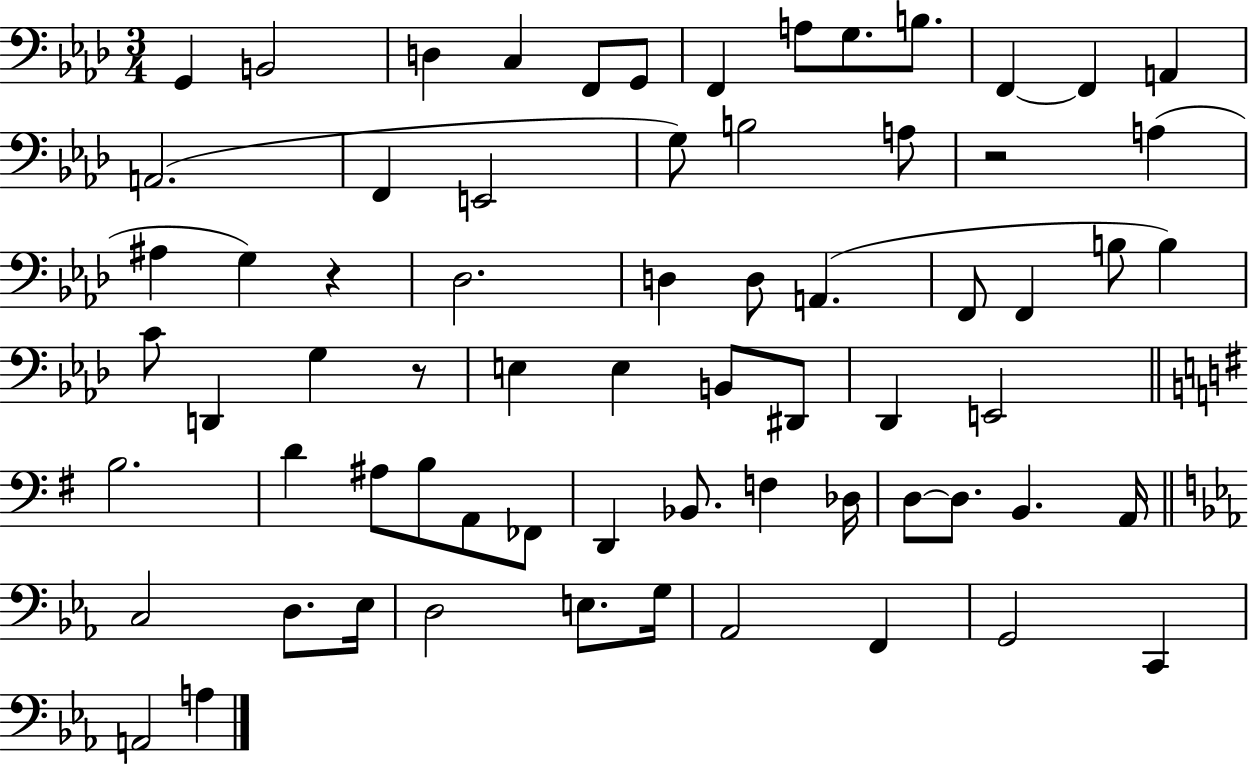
{
  \clef bass
  \numericTimeSignature
  \time 3/4
  \key aes \major
  g,4 b,2 | d4 c4 f,8 g,8 | f,4 a8 g8. b8. | f,4~ f,4 a,4 | \break a,2.( | f,4 e,2 | g8) b2 a8 | r2 a4( | \break ais4 g4) r4 | des2. | d4 d8 a,4.( | f,8 f,4 b8 b4) | \break c'8 d,4 g4 r8 | e4 e4 b,8 dis,8 | des,4 e,2 | \bar "||" \break \key g \major b2. | d'4 ais8 b8 a,8 fes,8 | d,4 bes,8. f4 des16 | d8~ d8. b,4. a,16 | \break \bar "||" \break \key c \minor c2 d8. ees16 | d2 e8. g16 | aes,2 f,4 | g,2 c,4 | \break a,2 a4 | \bar "|."
}